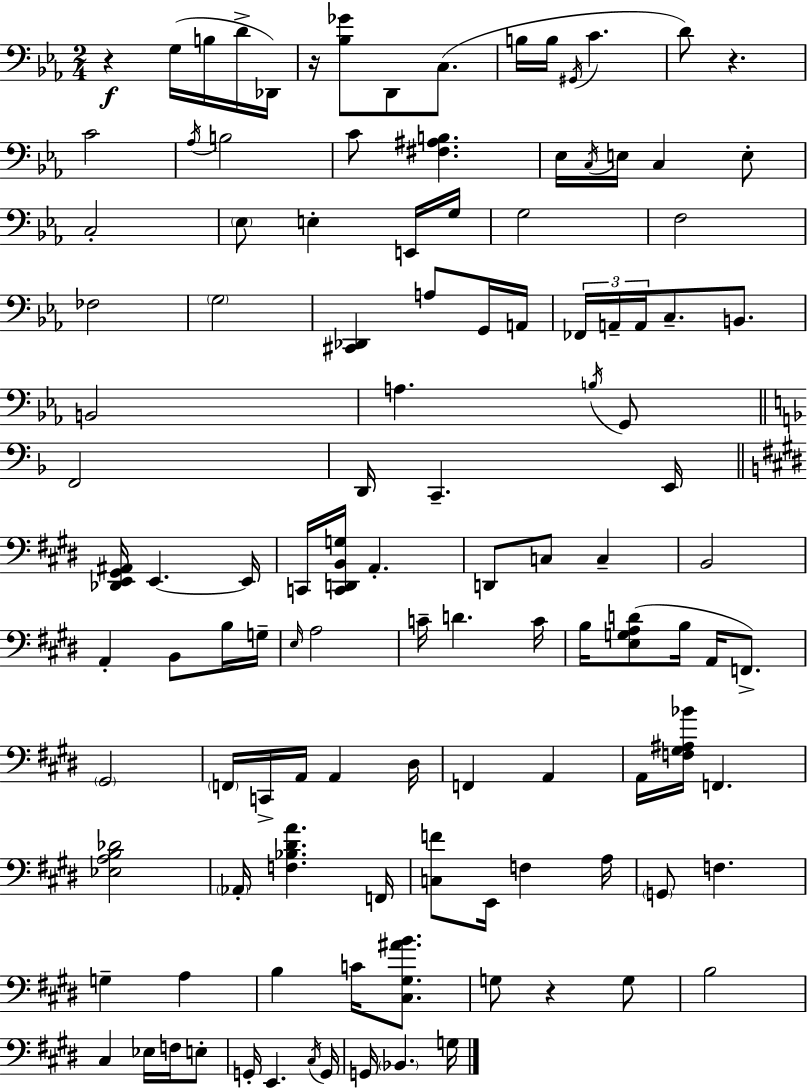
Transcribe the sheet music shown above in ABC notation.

X:1
T:
M:2/4
L:1/8
K:Cm clef=bass
!f!z2 (G,/2 =B,/2 !accent!D/2 _D,,/2) | z/2 [B,_G] D,, (C,3/2 | =B,/2 =B,/2 {/^G,,/2} C3 | D) z3 |
C4 | {/A,/2} =B,4 | C [^F,^A,=B,]3 | E,/2 {/C,/2} =E,/2 C,2 .=E, |
.C,4 | E, .=E,2 =E,,/2 G,/2 | G,4 | F,4 |
_F,4 | G,4 | [^C,,_D,,]2 =A, G,,/2 =A,,/2 | (3_F,,/2 !tenuto!=A,,/2 =A,,/2 !tenuto!C,3/2 =B,,3/2 |
=B,,4 | =A,3 {/=B,/2} G,, ||
K:Dm clef=bass
F,,4 | D,,/2 !tenuto!C,,3 E,,/2 ||
K:E clef=bass
[_D,,E,,G,,^A,,]/2 E,,3- E,,/2 | =C,,/2 [=C,,=D,,B,,=G,]/2 .A,,3 | =D,, =C, !tenuto!=C,2 | B,,4 |
.A,,2 B,, B,/2 !tenuto!=G,/2 | {E,/2} A,4 | !tenuto!=C/2 =D3 =C/2 | B,/2 ([E,=G,A,=D] B,/2 A,,/2 !accent!=F,,3/2) |
G,,4 | =F,,/2 !accent!=C,,/2 A,,/2 A,,2 D,/2 | =F,,2 A,,2 | A,,/2 [=F,G,^A,_B]/2 =F,,3 |
[_E,A,B,_D]4 | ._A,,/2 [=F,_B,D=A]3 =F,,/2 | [=C,=F] E,,/2 =F,2 A,/2 | =G,, =F,3 |
!tenuto!=G,2 A,2 | B,2 =C/2 [^C,G,^AB]3/2 | =G, z2 =G, | B,4 |
C,2 _E,/2 =F,/2 .=E, | .=G,,/2 E,,3 {/C,/2} =G,,/2 | =G,,/2 _B,,3 =G,/2 |]